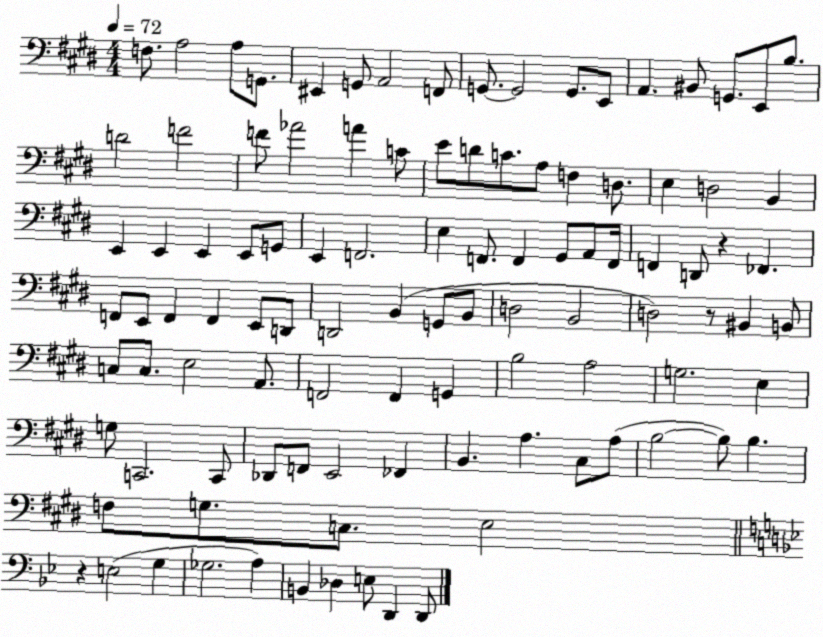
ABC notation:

X:1
T:
M:4/4
L:1/8
Q:1/4=72
K:E clef=bass
=F,3/2 A,4 A, =G,,3/2 | ^E,,2 =G,, A,,4 =F,, | =G,,3/2- =G,,4 =G,,3/2 E,, | A,,3 ^B,, =G,,3/2 E,, =B,3/2 |
=D4 =F4 | =F _A4 =A2 =C | E =D =C3/2 A, =F,2 =D,3/2 | E,2 =D,4 B,,2 |
E,,2 E,,2 E,,2 E,, =G,, | E,,2 =F,,6 | E,2 =F,,3/2 =F,,2 G,, A,, =F,,/2 | =F,,2 =D,, z2 _F,,3 |
=F,, E,, =F,,2 =F,,2 E,, =D,, | =D,,4 (B,,2 =G,, B,, | =D,4 B,,4 | =D,4) z ^B,,2 =B,, |
=C, =C,3/2 E,4 A,,3/2 | =F,,4 =F,,2 =G,,2 | B,4 A,4 | =G,6 E,2 |
=G, =C,,6 =C,, | _D,, =F,, E,,4 _F,,2 | B,,3 A,3 C, (A, | B,4- B,) B,3 |
=F, =G,3/2 =C,3/2 E,4 ||
K:Bb clef=bass
z2 (=E,4 G,2 | _G,6 A,2) | =B,,2 _D,2 =E, =D,,2 =D,, |]